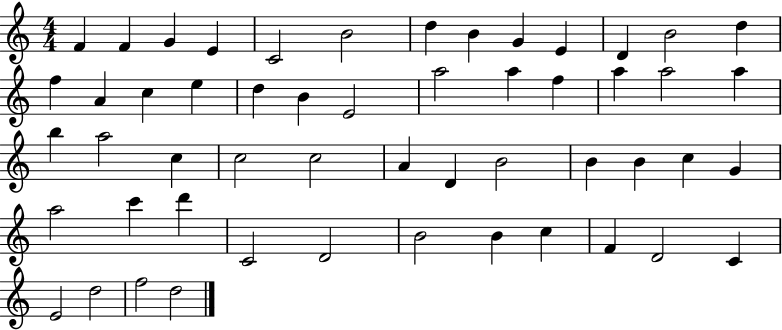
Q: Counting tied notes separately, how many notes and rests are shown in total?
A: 53